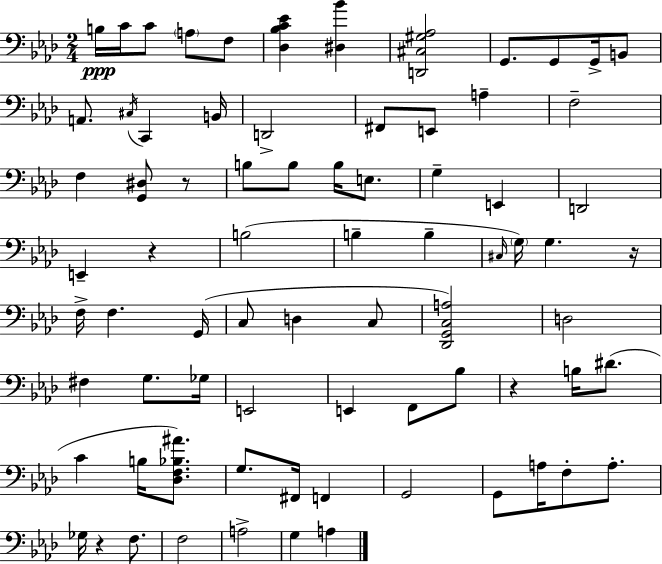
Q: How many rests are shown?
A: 5